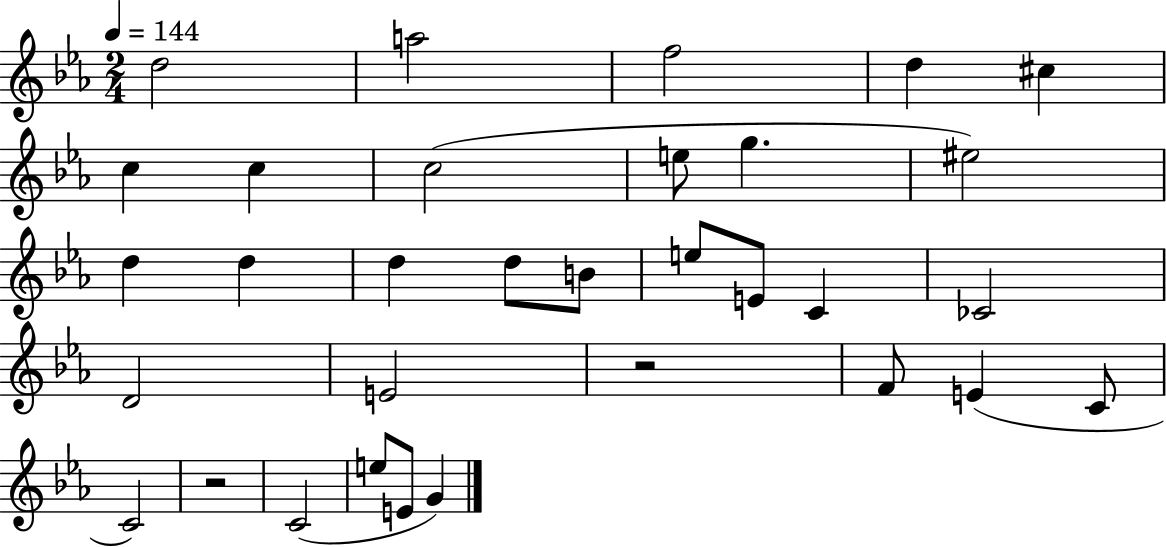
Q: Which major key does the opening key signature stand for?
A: Eb major